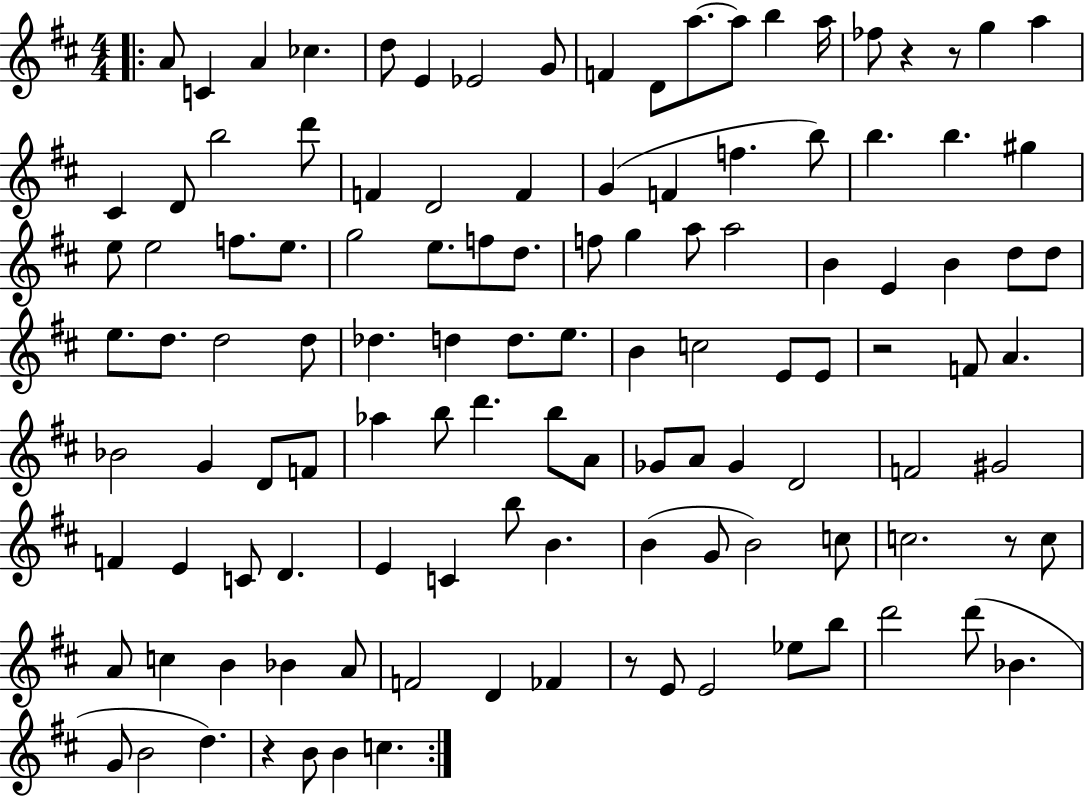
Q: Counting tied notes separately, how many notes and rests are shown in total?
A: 118